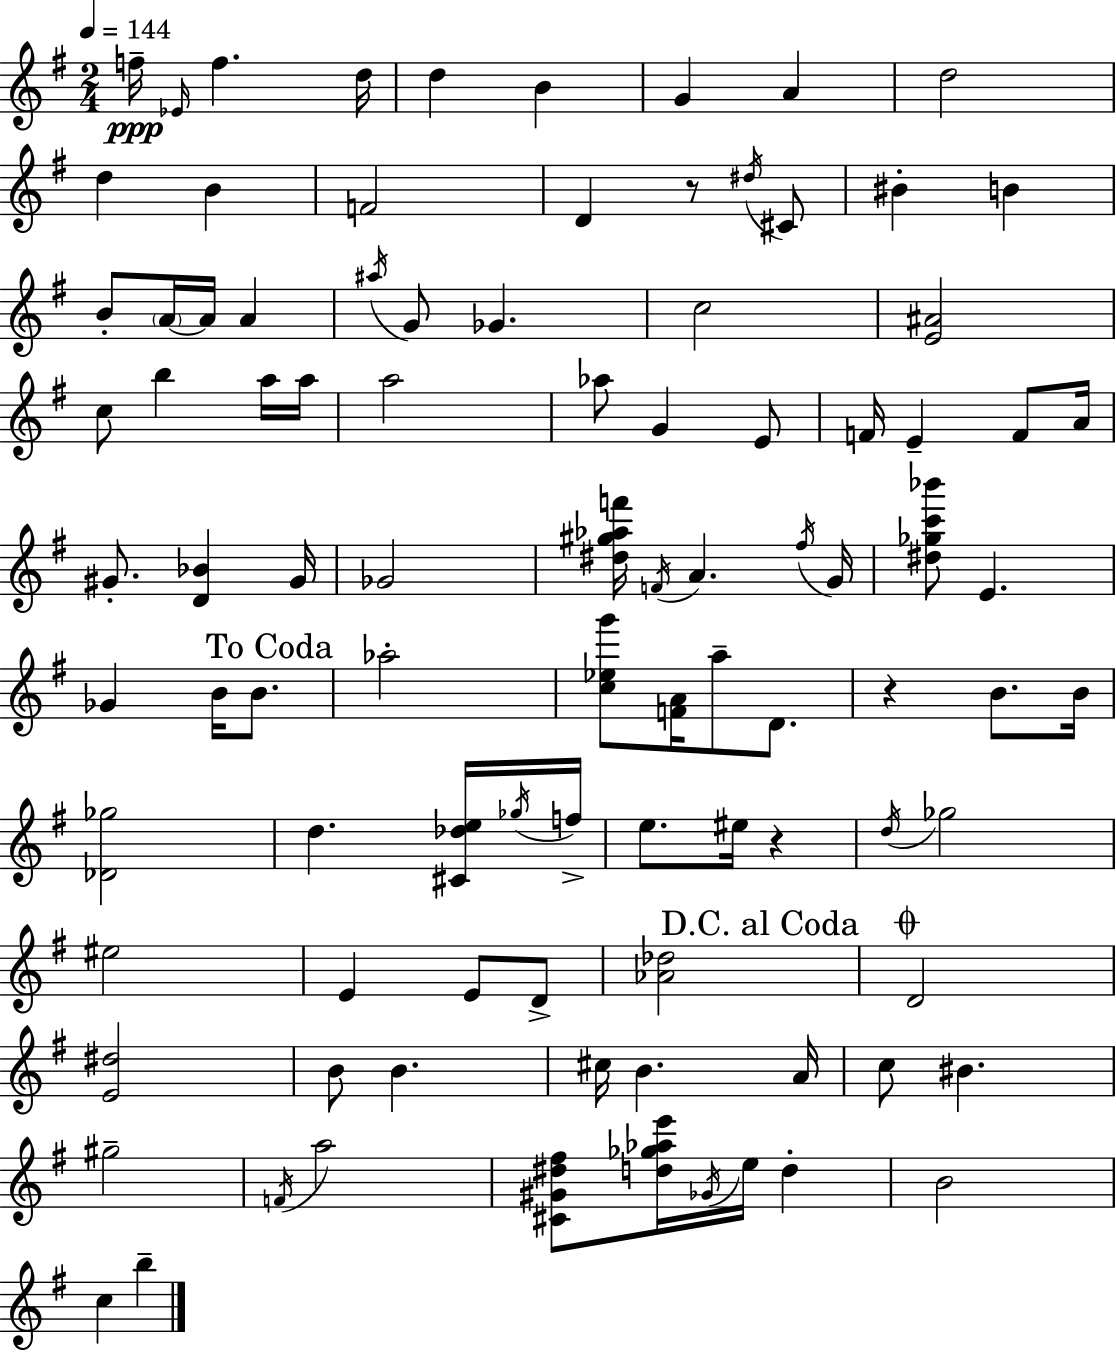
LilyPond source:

{
  \clef treble
  \numericTimeSignature
  \time 2/4
  \key e \minor
  \tempo 4 = 144
  f''16--\ppp \grace { ees'16 } f''4. d''16 | d''4 b'4 | g'4 a'4 | d''2 | \break d''4 b'4 | f'2 | d'4 r8 \acciaccatura { dis''16 } cis'8 | bis'4-. b'4 | \break b'8-. \parenthesize a'16~ a'16 a'4 | \acciaccatura { ais''16 } g'8 ges'4. | c''2 | <e' ais'>2 | \break c''8 b''4 a''16 a''16 | a''2 | aes''8 g'4 e'8 | f'16 e'4-- f'8 a'16 | \break gis'8.-. <d' bes'>4 gis'16 | ges'2 | <dis'' gis'' aes'' f'''>16 \acciaccatura { f'16 } a'4. \acciaccatura { fis''16 } g'16 | <dis'' ges'' c''' bes'''>8 e'4. | \break ges'4 b'16 b'8. | \once \override Score.RehearsalMark.break-visibility = #begin-of-line-invisible \once \override Score.RehearsalMark.self-alignment-X = #RIGHT \mark "To Coda" aes''2-. | <c'' ees'' g'''>8 <f' a'>16 a''8-- d'8. | r4 b'8. b'16 | \break <des' ges''>2 | d''4. <cis' des'' e''>16 \acciaccatura { ges''16 } f''16-> | e''8. eis''16 r4 | \acciaccatura { d''16 } ges''2 | \break eis''2 | e'4 e'8 d'8-> | <aes' des''>2 | \once \override Score.RehearsalMark.break-visibility = #begin-of-line-invisible \once \override Score.RehearsalMark.self-alignment-X = #RIGHT \mark "D.C. al Coda" <>^\markup { \musicglyph "scripts.coda" } d'2 | \break <e' dis''>2 | b'8 b'4. | cis''16 b'4. a'16 | c''8 bis'4. | \break gis''2-- | \acciaccatura { f'16 } a''2 | <cis' gis' dis'' fis''>8 <d'' ges'' aes'' e'''>16 \acciaccatura { ges'16 } e''16 d''4-. | b'2 | \break c''4 b''4-- | \bar "|."
}